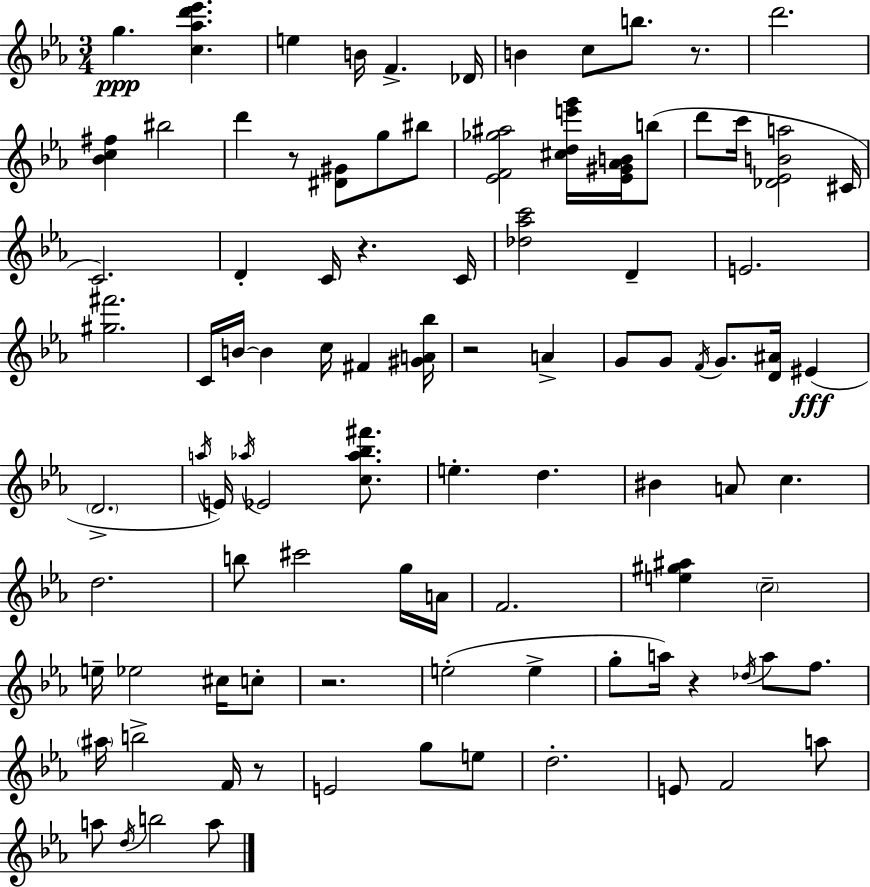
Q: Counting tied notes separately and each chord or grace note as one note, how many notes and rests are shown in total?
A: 96